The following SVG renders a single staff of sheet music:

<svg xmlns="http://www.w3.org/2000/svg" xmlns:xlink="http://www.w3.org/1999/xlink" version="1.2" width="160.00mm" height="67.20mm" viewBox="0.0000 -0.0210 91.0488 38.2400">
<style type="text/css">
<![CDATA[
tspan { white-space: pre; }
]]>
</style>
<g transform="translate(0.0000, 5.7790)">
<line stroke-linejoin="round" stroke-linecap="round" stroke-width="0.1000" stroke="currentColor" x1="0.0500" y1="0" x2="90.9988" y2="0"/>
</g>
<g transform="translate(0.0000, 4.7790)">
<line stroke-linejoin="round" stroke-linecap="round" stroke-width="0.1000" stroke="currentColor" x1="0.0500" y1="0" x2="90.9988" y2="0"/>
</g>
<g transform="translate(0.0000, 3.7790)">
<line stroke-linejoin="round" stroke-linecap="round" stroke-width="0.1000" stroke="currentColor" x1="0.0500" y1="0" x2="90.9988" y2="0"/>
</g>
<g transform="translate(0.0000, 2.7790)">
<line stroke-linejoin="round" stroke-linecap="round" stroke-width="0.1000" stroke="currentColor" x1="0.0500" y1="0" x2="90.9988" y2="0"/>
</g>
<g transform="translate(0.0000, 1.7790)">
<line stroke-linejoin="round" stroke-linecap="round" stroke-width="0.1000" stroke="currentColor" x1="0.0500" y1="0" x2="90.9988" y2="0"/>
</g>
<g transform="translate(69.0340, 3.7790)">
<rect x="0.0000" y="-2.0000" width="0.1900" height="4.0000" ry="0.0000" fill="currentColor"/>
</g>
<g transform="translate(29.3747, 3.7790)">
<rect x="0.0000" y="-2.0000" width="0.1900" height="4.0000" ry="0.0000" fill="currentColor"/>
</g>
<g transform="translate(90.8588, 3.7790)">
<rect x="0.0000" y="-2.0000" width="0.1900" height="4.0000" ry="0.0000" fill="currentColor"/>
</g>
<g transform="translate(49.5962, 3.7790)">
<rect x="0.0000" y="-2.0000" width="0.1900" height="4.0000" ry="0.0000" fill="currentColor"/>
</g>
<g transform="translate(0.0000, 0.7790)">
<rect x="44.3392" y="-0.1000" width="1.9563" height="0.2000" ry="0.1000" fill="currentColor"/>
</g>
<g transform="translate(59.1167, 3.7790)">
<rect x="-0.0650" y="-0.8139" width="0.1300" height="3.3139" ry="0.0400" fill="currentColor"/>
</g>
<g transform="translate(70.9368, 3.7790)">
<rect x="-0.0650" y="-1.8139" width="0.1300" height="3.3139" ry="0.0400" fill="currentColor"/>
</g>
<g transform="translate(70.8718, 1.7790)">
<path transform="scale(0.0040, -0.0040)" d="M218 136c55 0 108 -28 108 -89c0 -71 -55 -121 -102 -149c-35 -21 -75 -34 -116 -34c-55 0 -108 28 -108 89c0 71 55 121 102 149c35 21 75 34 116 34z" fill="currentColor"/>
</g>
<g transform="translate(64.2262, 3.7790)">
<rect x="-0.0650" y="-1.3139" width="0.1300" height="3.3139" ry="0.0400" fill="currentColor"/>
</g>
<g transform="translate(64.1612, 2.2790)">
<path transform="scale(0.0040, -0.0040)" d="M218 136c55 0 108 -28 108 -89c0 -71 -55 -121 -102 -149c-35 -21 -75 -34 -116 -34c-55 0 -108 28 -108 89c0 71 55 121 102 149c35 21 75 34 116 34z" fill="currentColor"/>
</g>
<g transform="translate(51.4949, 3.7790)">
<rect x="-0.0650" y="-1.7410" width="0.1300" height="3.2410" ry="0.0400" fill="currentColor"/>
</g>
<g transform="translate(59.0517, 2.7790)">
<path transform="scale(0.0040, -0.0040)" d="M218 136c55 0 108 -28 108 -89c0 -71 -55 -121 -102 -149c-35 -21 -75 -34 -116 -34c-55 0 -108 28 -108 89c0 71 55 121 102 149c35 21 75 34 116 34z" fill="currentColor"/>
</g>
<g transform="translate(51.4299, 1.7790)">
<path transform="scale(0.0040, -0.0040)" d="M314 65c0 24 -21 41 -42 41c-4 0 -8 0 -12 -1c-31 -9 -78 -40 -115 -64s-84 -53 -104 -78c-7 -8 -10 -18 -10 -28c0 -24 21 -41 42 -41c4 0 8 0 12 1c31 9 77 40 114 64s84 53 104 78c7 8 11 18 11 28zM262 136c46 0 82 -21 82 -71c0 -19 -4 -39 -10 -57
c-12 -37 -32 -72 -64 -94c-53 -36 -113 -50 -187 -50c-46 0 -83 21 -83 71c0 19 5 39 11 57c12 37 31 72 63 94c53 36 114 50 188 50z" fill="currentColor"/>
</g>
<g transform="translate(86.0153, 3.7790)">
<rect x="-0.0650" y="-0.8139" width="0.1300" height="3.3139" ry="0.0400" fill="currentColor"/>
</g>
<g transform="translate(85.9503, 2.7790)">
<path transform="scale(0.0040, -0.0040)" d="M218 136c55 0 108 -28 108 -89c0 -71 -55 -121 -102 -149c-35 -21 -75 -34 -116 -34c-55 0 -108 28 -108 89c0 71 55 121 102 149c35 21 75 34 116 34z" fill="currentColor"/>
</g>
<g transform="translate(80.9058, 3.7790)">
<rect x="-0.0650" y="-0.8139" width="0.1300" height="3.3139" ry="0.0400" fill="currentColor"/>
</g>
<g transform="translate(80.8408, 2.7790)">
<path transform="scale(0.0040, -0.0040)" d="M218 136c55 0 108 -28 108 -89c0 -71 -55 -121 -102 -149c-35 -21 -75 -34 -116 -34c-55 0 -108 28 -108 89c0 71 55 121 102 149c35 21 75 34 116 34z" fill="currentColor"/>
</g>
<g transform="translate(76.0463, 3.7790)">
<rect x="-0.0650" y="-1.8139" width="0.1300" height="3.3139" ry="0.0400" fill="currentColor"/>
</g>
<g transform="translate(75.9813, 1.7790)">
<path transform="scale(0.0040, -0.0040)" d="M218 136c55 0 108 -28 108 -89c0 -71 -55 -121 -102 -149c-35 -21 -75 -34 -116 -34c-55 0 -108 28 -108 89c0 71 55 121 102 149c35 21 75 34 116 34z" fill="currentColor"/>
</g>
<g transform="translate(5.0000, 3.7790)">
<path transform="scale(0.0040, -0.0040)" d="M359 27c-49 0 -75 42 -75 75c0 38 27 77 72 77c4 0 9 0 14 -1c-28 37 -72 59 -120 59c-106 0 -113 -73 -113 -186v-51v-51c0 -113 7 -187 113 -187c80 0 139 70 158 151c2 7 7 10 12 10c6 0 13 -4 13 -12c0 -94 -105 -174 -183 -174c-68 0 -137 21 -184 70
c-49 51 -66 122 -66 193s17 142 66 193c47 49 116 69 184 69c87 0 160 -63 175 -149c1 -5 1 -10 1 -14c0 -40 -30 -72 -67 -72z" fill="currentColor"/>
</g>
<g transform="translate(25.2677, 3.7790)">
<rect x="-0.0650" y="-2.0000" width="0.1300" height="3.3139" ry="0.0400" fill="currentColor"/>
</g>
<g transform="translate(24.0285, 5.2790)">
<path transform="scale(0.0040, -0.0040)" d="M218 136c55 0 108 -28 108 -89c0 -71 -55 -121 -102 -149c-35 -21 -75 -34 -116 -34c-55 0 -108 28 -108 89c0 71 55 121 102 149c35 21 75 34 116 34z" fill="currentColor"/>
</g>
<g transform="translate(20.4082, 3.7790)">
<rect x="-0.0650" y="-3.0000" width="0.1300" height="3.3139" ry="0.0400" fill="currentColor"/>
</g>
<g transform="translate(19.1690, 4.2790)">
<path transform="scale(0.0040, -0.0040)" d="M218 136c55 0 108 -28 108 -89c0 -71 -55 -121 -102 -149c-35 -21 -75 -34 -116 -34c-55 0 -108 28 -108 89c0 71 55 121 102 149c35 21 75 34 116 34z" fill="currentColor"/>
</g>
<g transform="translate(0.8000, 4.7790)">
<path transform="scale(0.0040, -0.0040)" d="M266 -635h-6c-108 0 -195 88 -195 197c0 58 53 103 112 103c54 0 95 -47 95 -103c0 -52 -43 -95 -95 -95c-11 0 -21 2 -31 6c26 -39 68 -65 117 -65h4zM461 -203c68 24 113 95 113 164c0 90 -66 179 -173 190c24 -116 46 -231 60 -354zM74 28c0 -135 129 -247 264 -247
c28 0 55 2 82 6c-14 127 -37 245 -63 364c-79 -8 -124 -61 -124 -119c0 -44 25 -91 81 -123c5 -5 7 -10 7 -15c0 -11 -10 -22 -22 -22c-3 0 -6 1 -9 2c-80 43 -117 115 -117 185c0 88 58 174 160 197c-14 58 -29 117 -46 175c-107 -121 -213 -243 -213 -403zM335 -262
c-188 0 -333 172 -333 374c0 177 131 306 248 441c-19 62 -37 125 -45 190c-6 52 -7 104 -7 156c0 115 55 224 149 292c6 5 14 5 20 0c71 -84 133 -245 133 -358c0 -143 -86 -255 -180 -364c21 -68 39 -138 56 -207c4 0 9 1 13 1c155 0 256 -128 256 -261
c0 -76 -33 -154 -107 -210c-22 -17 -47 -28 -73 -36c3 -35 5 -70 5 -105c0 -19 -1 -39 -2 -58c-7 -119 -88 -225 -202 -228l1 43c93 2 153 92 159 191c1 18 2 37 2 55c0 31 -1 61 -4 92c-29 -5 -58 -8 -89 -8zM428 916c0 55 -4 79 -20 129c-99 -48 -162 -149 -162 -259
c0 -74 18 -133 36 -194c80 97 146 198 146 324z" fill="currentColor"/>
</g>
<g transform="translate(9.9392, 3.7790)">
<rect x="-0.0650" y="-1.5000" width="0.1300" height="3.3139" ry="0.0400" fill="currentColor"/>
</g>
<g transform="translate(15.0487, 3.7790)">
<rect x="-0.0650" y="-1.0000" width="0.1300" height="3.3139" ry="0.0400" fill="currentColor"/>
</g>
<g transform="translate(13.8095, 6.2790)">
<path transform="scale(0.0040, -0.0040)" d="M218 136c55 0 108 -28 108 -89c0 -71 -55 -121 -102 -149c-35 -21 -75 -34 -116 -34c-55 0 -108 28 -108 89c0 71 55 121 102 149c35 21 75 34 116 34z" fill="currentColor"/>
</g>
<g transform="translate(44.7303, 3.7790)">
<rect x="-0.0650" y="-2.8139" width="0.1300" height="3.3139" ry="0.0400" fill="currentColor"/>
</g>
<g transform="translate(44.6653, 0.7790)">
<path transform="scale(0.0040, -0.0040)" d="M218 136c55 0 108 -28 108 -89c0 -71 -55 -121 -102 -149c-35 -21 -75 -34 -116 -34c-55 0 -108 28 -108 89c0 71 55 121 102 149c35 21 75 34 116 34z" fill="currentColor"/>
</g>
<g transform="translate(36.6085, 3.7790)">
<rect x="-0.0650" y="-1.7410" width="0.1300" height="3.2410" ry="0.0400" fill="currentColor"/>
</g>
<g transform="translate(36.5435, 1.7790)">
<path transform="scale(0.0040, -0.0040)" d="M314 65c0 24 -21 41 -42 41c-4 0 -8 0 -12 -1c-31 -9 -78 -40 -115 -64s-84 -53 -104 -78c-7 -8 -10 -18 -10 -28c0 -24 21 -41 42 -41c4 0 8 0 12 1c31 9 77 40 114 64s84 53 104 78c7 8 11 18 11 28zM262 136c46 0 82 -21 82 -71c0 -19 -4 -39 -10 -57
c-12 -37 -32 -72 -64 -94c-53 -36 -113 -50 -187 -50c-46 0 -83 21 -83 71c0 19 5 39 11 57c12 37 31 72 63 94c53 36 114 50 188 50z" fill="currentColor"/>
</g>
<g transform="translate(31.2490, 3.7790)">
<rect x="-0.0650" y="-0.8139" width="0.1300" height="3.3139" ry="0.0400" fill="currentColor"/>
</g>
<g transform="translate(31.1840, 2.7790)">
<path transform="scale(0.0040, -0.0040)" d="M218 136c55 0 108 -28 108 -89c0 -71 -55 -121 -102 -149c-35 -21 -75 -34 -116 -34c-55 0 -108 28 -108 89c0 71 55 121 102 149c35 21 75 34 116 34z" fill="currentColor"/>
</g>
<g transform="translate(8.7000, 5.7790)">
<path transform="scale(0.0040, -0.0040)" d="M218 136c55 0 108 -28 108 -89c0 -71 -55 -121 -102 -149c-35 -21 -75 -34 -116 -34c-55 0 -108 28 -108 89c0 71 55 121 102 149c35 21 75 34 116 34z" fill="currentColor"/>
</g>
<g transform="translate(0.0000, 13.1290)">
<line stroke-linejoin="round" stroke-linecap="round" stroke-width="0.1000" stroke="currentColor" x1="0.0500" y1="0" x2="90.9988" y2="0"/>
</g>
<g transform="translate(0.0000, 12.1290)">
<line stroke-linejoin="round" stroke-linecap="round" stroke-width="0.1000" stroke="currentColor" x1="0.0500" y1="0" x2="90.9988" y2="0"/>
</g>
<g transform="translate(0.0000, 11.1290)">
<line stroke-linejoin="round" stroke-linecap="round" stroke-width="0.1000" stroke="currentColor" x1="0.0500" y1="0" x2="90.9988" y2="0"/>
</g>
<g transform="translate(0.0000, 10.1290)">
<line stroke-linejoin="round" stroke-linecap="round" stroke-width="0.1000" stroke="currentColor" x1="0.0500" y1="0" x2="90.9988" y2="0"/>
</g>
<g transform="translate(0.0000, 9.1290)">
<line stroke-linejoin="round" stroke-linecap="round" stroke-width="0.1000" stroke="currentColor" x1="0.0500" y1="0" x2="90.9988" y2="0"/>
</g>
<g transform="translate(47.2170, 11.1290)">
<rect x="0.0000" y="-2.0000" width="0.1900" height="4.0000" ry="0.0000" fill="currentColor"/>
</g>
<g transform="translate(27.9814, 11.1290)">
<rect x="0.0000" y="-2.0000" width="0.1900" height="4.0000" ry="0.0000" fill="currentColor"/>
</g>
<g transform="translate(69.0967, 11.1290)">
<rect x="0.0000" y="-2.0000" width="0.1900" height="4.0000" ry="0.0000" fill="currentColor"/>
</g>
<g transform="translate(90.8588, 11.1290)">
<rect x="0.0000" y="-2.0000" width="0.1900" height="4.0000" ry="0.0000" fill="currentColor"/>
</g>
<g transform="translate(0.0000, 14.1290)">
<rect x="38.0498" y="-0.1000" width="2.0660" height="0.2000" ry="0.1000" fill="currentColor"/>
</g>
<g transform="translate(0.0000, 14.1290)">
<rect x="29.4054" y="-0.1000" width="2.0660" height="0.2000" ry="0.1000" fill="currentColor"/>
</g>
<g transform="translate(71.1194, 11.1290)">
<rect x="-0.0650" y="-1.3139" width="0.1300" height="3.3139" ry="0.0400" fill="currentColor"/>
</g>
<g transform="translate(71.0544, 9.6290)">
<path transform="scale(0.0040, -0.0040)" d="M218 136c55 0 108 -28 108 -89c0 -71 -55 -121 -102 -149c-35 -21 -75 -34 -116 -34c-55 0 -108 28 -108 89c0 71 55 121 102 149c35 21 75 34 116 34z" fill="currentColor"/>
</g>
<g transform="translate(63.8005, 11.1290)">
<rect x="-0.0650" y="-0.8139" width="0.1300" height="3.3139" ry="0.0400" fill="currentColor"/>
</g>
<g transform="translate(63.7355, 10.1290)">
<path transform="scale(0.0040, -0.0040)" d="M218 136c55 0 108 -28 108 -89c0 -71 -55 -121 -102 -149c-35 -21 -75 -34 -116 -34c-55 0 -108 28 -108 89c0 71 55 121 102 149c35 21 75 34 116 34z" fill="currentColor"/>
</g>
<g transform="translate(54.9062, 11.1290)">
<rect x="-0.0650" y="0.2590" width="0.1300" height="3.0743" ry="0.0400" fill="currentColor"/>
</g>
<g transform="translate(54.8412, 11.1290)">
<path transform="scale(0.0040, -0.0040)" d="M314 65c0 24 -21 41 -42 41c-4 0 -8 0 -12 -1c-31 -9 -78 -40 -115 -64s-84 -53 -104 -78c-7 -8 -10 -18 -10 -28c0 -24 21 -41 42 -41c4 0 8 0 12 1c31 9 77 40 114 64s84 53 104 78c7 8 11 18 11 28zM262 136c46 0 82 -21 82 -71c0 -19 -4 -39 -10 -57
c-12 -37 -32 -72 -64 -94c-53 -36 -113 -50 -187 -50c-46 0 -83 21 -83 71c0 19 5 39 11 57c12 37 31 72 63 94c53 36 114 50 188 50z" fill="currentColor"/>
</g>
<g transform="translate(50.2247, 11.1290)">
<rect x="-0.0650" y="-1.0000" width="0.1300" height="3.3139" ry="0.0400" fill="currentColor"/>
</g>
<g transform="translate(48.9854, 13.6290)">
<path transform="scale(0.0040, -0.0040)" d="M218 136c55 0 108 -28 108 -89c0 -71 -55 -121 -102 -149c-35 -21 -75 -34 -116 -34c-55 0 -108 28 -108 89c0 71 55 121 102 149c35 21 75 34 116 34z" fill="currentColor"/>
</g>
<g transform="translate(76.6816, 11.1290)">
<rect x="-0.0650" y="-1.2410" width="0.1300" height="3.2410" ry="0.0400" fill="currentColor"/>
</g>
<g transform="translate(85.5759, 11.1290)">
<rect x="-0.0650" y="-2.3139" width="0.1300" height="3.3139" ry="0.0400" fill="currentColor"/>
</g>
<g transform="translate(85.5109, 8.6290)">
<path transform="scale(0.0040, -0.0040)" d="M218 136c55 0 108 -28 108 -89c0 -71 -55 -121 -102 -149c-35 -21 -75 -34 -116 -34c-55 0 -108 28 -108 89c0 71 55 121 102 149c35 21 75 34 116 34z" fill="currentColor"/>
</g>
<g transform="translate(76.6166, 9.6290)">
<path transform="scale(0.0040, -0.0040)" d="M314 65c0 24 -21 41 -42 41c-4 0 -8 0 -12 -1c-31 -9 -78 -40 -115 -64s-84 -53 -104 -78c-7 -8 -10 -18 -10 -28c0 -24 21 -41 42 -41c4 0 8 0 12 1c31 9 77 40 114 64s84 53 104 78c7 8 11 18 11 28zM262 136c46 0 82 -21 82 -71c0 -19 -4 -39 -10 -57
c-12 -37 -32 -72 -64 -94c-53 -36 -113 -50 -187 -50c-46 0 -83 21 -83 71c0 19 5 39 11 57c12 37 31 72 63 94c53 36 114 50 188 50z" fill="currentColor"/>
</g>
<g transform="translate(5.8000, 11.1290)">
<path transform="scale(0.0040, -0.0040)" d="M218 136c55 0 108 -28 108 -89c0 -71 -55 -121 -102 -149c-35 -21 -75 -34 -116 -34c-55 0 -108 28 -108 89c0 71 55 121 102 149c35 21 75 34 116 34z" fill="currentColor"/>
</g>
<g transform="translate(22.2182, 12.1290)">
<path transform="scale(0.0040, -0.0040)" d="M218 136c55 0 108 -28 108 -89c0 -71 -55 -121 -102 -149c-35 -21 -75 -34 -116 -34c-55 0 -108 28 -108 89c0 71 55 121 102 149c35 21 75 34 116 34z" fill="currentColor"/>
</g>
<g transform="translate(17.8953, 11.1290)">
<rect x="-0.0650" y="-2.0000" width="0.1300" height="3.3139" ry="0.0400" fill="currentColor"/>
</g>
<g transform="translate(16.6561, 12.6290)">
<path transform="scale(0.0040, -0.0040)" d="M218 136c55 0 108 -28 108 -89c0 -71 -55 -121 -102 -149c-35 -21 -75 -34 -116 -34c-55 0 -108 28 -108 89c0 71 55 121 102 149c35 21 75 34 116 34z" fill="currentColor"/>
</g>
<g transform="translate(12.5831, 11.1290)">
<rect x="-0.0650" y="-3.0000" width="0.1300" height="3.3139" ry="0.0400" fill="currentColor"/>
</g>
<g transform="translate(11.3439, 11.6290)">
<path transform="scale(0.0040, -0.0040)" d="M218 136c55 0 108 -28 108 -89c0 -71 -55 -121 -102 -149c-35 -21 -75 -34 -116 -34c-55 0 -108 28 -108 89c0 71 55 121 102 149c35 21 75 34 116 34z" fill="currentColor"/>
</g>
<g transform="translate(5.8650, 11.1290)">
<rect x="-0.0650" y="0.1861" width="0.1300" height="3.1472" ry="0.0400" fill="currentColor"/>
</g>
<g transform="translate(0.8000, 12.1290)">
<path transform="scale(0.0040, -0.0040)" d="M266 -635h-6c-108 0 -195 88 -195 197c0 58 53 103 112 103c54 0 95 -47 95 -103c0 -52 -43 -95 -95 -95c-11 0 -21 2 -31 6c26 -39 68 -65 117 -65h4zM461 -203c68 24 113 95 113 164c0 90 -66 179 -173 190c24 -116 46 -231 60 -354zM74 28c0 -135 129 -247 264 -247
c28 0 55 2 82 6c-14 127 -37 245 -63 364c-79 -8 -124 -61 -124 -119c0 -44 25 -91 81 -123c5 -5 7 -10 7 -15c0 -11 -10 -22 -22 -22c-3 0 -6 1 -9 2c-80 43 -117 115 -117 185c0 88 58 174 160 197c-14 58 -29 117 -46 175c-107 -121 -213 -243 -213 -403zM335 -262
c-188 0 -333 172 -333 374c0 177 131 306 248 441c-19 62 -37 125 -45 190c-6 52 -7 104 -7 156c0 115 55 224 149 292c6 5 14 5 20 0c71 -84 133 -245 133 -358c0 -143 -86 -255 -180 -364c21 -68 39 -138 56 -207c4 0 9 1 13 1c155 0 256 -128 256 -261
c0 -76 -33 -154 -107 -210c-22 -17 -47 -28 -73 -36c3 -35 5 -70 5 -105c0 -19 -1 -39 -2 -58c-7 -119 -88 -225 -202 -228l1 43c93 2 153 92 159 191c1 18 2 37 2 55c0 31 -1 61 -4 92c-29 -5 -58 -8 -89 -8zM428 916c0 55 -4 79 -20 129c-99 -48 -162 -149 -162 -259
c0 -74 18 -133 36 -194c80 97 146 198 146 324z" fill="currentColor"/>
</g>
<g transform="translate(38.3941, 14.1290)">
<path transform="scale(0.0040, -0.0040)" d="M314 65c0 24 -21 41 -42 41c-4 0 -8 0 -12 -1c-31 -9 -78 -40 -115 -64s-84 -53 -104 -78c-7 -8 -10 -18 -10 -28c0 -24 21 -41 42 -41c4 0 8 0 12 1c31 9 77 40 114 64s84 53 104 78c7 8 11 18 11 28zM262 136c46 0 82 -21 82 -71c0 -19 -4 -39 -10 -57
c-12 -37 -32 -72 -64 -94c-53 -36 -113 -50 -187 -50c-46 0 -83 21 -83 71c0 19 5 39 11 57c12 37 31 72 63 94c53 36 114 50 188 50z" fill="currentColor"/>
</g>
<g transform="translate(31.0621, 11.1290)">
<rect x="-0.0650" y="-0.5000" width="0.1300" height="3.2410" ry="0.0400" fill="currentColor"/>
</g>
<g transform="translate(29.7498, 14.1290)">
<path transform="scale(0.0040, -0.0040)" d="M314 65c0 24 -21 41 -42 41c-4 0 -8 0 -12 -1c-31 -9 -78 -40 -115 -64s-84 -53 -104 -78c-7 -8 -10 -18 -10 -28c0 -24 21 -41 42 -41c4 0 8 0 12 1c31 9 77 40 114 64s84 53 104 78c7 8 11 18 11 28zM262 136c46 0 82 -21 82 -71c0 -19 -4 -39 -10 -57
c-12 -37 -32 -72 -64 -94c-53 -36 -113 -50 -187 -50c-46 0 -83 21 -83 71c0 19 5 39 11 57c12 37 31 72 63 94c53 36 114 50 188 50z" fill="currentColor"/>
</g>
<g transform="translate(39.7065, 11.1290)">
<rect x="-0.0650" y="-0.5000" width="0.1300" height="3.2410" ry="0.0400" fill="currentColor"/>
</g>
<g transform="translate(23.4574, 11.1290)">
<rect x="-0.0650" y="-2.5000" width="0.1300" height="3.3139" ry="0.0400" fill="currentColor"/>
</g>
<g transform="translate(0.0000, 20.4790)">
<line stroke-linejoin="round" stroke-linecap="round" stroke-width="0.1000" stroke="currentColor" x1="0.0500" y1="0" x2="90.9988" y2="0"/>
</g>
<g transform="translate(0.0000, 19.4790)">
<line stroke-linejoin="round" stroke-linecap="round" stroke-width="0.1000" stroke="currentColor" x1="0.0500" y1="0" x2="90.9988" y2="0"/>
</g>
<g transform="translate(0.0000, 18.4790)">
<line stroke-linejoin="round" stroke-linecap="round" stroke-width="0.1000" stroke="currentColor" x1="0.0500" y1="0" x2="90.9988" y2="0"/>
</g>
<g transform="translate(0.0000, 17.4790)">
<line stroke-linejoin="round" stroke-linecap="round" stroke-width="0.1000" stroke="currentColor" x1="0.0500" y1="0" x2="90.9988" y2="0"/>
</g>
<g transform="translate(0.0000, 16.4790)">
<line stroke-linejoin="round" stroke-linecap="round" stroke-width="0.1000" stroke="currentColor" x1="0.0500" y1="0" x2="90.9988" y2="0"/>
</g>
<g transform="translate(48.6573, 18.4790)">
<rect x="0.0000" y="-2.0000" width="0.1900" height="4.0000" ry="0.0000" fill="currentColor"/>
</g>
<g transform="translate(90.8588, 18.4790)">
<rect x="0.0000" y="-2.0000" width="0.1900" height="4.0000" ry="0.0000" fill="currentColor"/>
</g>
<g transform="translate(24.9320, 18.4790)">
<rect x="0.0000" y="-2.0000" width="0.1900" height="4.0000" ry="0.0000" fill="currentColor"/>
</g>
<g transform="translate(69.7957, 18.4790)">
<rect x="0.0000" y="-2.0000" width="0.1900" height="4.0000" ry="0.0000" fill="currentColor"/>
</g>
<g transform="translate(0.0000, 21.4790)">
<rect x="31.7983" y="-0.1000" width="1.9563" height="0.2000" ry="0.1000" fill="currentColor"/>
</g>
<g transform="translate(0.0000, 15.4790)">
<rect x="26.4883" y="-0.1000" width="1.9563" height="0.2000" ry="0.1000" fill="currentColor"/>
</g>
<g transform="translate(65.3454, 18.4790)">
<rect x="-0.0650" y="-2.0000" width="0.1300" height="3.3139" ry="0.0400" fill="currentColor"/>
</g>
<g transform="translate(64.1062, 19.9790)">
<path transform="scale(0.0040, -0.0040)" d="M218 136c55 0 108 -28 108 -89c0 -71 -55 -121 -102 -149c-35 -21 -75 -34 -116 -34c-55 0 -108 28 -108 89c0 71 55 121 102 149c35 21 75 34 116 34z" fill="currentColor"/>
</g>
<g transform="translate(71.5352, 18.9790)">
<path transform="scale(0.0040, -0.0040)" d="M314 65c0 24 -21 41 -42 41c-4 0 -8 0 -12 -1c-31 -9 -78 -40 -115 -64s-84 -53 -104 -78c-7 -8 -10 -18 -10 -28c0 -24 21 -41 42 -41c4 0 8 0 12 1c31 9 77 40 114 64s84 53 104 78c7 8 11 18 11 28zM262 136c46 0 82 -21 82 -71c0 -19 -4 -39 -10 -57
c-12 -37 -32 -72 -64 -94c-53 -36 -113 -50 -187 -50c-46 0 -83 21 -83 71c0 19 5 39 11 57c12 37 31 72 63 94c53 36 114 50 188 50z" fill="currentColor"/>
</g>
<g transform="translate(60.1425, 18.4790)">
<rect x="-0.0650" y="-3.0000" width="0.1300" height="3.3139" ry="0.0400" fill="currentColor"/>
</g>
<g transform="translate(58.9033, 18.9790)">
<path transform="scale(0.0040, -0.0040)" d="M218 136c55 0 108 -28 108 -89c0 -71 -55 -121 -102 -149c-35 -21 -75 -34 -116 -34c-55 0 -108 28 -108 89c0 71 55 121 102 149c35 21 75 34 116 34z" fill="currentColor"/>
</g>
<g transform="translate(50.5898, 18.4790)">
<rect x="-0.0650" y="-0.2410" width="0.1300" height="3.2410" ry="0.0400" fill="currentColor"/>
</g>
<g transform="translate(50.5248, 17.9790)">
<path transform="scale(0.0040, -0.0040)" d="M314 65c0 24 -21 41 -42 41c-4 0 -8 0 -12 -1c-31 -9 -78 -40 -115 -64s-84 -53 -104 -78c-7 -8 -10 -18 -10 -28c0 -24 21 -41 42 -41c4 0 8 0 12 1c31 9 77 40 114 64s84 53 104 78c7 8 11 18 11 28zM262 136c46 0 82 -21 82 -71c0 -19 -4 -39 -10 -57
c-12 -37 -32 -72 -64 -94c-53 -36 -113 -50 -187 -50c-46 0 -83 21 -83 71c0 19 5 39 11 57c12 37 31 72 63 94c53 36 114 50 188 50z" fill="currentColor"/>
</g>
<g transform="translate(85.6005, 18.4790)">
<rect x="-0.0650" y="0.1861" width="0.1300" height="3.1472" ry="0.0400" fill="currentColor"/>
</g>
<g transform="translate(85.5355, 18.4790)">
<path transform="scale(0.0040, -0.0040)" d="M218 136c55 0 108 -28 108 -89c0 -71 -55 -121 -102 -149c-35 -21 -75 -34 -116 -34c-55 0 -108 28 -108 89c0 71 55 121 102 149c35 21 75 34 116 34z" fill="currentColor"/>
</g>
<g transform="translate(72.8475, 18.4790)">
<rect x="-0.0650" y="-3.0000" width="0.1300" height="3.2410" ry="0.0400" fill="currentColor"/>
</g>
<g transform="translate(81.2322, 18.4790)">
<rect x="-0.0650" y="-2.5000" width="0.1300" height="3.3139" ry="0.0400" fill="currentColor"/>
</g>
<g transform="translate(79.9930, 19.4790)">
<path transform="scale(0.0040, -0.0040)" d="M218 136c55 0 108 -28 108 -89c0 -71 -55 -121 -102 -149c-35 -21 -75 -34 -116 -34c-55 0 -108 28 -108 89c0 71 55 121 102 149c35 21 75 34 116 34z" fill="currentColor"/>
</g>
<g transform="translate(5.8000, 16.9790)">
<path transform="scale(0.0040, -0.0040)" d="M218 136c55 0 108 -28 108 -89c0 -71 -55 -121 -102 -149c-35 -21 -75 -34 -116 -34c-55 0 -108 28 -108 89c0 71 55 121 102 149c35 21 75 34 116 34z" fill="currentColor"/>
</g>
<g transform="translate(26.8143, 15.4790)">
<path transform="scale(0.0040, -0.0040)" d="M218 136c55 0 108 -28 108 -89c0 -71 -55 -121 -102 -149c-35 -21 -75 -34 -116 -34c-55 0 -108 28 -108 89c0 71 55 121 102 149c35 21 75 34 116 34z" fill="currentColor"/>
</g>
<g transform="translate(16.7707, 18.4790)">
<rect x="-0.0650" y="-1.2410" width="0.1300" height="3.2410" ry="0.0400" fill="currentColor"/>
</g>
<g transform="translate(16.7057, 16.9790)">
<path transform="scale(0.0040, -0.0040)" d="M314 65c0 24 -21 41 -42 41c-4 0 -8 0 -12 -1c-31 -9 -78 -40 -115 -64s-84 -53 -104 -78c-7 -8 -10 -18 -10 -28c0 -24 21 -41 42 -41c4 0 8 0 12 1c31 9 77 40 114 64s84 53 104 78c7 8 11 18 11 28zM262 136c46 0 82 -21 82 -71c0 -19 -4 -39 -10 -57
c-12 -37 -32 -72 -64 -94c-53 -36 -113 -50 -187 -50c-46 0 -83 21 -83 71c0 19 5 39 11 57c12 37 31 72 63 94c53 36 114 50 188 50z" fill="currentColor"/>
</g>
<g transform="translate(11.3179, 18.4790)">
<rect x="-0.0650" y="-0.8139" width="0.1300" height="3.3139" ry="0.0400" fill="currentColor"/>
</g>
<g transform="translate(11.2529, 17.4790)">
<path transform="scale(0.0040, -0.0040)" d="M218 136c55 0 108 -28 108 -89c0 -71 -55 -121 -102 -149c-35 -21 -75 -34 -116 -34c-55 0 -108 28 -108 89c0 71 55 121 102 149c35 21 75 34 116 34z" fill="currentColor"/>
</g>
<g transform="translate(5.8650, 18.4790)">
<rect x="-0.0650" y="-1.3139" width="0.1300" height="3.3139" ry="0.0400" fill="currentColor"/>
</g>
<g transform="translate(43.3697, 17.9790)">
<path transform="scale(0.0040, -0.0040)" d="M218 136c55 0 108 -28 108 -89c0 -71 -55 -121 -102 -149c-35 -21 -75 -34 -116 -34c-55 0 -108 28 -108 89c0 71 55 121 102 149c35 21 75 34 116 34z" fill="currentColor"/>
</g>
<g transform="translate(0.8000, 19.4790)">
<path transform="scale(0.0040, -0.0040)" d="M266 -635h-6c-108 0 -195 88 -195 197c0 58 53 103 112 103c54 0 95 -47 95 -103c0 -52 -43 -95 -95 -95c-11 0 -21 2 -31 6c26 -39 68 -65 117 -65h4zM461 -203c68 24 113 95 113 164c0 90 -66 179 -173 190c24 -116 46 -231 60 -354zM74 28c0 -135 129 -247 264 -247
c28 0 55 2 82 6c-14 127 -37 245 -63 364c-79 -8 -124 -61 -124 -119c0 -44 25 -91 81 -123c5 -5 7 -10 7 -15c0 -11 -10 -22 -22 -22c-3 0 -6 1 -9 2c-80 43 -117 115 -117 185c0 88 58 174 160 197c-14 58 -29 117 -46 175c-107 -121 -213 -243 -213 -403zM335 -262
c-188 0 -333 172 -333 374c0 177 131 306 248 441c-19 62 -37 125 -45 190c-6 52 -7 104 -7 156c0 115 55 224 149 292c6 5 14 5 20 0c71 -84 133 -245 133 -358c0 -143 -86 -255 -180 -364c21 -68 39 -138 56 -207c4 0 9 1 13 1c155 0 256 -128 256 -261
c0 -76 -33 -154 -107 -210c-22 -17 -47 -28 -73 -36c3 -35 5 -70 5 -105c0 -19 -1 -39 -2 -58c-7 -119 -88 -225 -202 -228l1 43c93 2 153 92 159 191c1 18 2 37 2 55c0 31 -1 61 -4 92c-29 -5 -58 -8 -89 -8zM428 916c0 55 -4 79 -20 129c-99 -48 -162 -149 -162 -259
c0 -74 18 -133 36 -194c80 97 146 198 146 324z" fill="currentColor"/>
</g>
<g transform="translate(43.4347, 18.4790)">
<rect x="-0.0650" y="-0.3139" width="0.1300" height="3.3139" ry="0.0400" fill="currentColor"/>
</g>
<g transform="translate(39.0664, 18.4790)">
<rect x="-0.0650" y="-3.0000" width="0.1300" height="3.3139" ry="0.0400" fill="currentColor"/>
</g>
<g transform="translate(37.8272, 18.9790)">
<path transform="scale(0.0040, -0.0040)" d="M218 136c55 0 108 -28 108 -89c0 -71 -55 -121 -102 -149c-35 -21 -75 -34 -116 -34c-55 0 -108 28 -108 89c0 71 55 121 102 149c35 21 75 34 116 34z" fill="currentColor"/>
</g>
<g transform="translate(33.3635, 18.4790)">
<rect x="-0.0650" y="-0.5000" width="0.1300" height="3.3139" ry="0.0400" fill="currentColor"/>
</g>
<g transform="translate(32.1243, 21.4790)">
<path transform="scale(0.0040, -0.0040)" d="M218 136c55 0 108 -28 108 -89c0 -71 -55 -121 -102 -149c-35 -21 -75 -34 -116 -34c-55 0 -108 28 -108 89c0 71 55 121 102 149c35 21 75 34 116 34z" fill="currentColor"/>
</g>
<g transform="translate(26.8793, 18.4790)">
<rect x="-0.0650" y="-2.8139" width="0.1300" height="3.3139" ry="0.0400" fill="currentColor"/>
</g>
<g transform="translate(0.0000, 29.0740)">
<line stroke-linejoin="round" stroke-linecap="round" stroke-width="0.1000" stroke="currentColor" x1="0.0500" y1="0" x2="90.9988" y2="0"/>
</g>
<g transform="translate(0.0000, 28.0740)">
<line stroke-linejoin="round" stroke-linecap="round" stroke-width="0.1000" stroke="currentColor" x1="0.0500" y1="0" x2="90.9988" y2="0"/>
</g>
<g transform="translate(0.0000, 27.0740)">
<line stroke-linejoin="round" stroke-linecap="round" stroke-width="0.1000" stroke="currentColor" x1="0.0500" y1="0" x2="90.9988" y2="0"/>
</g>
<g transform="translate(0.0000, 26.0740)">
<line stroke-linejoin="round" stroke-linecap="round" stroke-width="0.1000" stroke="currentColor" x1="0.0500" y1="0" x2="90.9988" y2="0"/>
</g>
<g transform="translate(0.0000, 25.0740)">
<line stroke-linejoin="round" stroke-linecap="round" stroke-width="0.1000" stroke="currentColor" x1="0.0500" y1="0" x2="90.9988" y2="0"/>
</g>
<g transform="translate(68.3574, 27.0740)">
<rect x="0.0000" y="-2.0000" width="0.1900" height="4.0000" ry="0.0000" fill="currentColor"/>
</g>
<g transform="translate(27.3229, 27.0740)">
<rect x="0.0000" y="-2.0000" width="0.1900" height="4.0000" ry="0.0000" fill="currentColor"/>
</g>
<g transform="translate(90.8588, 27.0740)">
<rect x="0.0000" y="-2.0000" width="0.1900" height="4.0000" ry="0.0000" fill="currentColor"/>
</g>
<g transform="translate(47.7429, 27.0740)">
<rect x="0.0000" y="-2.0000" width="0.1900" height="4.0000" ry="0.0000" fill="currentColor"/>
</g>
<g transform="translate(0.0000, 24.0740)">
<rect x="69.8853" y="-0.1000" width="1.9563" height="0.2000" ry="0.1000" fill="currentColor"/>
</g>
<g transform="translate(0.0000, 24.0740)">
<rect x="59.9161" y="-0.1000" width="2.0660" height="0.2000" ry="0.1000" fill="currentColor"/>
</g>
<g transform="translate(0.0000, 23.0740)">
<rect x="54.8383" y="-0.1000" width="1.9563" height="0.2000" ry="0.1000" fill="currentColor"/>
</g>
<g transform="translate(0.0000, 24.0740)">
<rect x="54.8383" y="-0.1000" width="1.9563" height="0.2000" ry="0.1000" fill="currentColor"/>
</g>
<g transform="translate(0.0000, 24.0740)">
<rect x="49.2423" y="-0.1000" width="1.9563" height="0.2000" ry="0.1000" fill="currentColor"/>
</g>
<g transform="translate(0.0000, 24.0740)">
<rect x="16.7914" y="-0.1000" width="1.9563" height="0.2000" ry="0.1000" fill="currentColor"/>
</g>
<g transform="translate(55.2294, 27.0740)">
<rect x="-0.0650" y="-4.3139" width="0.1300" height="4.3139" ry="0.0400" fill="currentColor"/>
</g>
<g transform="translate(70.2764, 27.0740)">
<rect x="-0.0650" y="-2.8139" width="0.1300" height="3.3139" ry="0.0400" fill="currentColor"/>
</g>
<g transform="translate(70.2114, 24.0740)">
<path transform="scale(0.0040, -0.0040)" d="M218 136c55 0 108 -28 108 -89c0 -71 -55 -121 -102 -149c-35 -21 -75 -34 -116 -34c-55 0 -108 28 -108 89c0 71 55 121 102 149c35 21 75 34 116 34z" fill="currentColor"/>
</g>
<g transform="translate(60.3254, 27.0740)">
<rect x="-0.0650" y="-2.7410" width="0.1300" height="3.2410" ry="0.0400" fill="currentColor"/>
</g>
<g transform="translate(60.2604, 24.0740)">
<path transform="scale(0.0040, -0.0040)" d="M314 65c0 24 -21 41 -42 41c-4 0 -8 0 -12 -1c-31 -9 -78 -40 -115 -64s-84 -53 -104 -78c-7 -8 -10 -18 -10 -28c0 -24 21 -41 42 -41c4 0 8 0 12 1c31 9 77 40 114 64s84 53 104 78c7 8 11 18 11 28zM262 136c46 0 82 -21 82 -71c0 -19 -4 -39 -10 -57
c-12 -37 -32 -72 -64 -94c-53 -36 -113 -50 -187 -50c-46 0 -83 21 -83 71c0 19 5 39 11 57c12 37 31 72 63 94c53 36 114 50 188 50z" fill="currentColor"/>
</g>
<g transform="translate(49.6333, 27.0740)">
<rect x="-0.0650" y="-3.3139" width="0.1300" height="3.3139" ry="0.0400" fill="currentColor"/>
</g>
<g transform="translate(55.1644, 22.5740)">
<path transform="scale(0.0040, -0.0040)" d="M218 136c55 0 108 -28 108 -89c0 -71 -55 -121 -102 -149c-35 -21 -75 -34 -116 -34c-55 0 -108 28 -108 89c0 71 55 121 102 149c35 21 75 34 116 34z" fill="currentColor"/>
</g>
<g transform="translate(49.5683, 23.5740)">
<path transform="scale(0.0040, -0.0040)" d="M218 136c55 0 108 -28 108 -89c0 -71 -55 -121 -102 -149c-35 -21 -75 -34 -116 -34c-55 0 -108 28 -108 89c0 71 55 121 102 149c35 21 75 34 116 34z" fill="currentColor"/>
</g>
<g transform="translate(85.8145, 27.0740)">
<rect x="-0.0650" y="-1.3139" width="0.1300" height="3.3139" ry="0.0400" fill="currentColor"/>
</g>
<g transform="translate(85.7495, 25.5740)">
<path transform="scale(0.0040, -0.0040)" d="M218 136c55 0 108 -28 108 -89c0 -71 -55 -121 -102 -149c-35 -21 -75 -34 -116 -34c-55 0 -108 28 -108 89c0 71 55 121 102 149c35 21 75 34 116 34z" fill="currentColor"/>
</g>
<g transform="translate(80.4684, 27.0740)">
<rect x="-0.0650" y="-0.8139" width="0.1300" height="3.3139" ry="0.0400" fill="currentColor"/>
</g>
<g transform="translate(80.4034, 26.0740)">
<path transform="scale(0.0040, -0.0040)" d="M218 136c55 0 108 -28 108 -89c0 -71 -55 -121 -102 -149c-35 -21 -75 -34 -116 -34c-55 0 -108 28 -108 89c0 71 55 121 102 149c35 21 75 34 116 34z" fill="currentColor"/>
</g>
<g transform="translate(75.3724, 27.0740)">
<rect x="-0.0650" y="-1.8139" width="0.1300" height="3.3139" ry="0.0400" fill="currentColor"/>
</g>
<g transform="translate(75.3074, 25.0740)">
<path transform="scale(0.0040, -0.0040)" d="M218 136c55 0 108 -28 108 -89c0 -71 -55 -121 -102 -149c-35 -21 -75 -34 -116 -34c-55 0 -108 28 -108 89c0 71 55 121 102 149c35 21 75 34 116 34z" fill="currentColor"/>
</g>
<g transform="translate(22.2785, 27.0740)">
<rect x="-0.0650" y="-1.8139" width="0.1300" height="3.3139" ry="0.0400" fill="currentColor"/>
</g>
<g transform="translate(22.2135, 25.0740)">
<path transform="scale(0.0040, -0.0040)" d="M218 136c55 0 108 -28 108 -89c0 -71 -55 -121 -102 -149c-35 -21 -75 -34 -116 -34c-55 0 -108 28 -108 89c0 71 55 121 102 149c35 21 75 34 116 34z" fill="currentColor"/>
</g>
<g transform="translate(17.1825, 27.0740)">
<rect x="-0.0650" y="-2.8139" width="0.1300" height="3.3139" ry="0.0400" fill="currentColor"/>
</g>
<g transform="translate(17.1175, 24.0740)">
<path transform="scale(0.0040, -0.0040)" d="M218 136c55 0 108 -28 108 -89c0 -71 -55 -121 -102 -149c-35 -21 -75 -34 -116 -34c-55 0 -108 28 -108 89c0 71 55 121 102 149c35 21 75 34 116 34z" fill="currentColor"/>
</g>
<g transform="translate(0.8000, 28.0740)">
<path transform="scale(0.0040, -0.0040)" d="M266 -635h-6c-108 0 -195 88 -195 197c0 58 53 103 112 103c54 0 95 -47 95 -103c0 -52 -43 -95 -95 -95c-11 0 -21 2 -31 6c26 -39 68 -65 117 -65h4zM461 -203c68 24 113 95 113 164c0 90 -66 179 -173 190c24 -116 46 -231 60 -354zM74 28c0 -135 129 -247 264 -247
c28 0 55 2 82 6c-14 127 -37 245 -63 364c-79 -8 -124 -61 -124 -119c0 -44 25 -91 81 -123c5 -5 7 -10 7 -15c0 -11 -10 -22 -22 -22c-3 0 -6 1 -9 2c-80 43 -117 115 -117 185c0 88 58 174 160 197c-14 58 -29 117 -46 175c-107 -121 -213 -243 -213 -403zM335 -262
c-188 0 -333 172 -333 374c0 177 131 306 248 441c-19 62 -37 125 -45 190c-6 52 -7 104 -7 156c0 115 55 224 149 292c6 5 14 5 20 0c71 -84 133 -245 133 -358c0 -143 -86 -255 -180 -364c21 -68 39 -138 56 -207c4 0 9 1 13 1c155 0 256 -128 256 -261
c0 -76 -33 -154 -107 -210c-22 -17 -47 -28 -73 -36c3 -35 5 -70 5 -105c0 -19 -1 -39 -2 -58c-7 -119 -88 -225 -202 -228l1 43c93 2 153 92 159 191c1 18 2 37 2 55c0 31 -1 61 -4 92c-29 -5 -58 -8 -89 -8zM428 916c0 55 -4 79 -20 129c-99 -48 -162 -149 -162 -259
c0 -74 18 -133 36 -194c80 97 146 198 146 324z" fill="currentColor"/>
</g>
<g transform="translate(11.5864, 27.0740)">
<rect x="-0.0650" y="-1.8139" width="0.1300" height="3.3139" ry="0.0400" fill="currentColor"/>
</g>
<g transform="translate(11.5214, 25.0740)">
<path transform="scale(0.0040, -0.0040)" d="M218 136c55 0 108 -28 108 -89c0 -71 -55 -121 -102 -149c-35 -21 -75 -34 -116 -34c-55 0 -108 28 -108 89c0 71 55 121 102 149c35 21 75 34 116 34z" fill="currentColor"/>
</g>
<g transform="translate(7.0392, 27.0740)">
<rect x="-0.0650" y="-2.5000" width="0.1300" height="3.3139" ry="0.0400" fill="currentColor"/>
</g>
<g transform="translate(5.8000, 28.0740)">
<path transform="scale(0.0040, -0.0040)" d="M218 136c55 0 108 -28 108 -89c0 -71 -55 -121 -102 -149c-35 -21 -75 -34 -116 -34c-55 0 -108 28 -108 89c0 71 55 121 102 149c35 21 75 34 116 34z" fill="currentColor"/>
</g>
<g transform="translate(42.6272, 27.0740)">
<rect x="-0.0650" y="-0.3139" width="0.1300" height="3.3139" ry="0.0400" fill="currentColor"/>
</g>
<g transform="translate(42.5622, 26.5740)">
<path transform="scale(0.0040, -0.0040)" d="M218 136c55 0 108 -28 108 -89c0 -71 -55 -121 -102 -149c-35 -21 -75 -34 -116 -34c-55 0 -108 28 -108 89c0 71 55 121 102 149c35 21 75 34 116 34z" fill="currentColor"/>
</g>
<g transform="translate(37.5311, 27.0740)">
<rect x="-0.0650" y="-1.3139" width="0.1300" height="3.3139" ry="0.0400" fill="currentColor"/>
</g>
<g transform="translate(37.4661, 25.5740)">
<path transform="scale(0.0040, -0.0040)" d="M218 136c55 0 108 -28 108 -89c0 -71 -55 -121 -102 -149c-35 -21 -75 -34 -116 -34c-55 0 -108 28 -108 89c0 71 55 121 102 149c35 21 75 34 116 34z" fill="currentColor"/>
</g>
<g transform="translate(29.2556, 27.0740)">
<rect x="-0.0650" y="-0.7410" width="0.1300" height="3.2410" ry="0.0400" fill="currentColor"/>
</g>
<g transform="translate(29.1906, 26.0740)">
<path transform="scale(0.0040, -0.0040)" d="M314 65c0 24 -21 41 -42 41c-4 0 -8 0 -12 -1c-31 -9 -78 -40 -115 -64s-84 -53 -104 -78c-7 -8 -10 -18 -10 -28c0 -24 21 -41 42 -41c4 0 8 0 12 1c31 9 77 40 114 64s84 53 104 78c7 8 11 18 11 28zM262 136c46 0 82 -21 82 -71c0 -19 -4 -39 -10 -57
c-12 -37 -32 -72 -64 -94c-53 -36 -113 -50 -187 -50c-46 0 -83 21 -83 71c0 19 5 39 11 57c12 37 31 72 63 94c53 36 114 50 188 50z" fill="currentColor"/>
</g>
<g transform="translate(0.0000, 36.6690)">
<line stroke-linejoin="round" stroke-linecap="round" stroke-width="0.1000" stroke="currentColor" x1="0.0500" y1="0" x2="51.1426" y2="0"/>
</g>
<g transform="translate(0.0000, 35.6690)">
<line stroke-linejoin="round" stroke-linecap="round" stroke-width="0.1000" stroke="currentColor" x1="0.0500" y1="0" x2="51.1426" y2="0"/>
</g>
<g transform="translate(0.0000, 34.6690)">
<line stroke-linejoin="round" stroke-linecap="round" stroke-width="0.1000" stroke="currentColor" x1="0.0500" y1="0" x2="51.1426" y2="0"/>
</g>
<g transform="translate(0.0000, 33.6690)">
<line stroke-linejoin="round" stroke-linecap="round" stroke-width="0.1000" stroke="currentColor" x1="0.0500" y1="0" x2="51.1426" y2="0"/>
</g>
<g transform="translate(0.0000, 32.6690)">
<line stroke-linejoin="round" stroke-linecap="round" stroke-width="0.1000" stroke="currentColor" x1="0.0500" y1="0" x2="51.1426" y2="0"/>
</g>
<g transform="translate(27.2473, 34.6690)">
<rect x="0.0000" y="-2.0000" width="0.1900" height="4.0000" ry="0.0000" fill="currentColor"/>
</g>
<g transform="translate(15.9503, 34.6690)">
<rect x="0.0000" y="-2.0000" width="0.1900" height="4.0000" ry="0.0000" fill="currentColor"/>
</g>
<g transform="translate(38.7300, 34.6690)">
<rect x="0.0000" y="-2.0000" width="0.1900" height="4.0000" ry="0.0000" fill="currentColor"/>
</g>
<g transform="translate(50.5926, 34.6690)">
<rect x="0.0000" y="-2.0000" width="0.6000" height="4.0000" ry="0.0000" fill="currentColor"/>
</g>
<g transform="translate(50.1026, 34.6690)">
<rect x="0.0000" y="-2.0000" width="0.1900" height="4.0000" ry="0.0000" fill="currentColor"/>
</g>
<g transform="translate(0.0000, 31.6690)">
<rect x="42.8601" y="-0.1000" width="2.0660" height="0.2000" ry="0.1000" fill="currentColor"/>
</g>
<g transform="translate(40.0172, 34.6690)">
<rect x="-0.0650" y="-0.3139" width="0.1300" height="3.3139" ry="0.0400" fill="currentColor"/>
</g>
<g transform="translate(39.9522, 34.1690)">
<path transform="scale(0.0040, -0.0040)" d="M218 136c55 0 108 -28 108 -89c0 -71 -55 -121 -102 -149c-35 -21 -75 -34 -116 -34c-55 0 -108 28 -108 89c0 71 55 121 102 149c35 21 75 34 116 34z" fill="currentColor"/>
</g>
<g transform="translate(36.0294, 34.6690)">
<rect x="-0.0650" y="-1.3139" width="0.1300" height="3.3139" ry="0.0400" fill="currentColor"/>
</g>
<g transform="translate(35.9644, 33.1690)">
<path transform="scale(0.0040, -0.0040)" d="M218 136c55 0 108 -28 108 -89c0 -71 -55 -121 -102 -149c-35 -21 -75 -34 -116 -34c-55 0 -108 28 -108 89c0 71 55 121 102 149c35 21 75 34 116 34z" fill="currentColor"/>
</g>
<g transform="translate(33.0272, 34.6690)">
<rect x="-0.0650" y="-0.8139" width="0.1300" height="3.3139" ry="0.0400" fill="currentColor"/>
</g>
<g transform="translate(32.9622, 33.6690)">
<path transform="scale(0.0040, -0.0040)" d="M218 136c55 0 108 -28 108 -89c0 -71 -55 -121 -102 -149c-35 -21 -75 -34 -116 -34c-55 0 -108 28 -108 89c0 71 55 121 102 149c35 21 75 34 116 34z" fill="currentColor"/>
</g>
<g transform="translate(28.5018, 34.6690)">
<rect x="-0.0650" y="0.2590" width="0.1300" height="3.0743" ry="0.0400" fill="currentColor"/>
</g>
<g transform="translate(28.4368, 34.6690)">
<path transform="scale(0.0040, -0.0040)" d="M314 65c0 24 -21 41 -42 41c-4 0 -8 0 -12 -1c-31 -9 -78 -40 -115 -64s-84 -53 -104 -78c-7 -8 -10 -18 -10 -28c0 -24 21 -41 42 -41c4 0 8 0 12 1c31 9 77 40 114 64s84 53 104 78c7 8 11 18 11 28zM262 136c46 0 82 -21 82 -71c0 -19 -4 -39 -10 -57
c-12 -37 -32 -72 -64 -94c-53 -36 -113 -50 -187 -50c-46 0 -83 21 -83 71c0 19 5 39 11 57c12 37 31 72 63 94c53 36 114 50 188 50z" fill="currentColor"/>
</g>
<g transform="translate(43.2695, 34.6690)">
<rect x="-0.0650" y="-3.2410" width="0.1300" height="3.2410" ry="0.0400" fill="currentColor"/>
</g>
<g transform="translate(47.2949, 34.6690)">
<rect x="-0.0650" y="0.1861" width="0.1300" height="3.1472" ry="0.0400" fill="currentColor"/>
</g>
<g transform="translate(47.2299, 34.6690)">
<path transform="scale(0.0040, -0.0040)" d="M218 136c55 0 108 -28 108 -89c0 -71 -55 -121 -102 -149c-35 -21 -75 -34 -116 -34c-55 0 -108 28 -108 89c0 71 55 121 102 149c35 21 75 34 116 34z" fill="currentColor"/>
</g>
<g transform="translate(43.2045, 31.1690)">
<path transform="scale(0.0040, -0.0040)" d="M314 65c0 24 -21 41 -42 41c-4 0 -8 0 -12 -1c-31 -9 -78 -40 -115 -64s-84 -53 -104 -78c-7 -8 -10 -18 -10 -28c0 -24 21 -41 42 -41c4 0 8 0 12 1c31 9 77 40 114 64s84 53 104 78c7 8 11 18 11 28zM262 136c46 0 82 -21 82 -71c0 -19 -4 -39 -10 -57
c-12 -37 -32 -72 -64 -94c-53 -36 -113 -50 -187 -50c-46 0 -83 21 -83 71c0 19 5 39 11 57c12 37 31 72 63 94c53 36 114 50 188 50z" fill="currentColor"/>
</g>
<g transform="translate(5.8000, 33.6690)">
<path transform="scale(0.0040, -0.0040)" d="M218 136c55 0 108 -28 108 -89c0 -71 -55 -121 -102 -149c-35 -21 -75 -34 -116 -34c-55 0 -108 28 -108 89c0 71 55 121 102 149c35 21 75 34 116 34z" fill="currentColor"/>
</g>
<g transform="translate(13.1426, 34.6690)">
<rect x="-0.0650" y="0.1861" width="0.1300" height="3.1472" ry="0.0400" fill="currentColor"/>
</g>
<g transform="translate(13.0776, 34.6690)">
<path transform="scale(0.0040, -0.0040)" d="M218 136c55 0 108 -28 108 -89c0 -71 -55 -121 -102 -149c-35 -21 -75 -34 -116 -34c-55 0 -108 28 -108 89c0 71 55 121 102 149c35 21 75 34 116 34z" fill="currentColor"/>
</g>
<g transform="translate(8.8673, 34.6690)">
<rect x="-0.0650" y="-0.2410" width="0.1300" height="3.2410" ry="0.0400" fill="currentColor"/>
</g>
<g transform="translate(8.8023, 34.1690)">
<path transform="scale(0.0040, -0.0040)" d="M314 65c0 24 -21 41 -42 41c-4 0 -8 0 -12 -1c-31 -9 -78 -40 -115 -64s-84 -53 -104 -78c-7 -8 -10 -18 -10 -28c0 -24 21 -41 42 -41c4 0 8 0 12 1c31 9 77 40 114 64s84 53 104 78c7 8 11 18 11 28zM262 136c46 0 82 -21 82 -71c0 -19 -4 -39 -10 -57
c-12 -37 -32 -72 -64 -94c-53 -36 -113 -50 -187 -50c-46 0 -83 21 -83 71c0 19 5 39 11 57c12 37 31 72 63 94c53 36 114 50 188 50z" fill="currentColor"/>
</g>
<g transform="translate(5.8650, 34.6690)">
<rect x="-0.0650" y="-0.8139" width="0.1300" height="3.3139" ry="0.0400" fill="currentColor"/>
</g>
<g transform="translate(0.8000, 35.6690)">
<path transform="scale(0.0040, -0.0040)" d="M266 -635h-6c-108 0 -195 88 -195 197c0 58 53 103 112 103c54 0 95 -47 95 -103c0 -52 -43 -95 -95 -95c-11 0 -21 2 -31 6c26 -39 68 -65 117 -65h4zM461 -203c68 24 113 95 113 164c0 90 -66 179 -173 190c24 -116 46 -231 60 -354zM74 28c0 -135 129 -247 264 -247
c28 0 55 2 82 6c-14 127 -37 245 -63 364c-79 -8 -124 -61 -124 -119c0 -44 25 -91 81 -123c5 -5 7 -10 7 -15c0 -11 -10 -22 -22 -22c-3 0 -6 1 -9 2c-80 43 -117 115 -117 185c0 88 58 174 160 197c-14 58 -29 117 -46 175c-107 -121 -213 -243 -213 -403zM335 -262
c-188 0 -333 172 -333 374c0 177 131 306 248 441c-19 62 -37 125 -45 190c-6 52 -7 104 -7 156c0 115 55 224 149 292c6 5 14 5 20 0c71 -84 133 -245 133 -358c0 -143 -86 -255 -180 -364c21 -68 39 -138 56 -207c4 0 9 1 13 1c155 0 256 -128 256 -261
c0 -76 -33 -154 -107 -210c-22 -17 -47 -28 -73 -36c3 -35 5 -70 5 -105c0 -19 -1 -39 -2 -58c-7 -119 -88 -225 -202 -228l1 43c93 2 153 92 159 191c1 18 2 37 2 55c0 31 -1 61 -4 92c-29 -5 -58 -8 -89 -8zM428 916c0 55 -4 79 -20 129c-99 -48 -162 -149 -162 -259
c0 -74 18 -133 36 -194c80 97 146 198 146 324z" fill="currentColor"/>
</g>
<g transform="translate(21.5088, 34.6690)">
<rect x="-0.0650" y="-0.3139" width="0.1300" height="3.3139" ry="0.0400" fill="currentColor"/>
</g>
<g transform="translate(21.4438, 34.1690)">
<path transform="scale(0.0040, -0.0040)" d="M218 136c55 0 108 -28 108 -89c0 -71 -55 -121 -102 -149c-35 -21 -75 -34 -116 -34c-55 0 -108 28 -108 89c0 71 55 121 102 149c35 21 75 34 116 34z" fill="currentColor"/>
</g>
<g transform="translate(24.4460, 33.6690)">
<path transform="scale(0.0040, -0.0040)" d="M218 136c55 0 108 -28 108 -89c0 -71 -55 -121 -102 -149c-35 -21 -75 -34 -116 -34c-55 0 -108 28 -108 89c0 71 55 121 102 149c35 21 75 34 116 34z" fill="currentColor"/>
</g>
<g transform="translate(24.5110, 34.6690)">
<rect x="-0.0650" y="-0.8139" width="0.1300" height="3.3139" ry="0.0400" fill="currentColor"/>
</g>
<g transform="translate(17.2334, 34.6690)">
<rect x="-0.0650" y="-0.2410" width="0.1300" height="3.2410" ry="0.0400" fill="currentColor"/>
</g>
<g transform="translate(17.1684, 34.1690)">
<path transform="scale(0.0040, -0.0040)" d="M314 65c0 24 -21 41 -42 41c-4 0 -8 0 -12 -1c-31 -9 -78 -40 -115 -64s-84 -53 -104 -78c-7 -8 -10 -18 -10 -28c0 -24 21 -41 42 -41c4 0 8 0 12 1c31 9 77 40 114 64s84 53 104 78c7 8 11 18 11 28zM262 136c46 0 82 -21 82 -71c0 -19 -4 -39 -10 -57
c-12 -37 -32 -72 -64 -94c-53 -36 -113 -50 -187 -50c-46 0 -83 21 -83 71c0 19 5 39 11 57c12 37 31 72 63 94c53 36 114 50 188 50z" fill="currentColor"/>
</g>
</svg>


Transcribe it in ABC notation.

X:1
T:
M:C
L:1/8
K:C
E2 D2 A2 F2 | d2 f4 a2 | f4 d2 e2 | f2 f2 d2 d2 |
B2 A2 F2 G2 | C4 C4 | D2 B4 d2 | e2 e4 g2 |
e2 d2 e4 | a2 C2 A2 c2 | c4 A2 F2 | A4 G2 B2 |
G2 f2 a2 f2 | d4 e2 c2 | b2 d'2 a4 | a2 f2 d2 e2 |
d2 c4 B2 | c4 c2 d2 | B4 d2 e2 | c2 b4 B2 |]